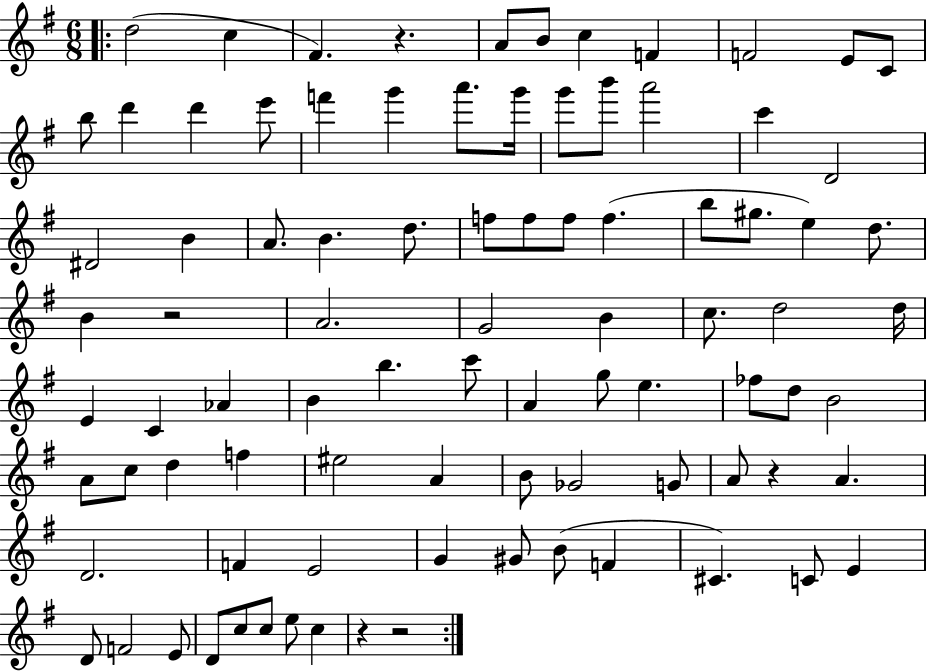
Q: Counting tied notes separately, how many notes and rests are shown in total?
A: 89